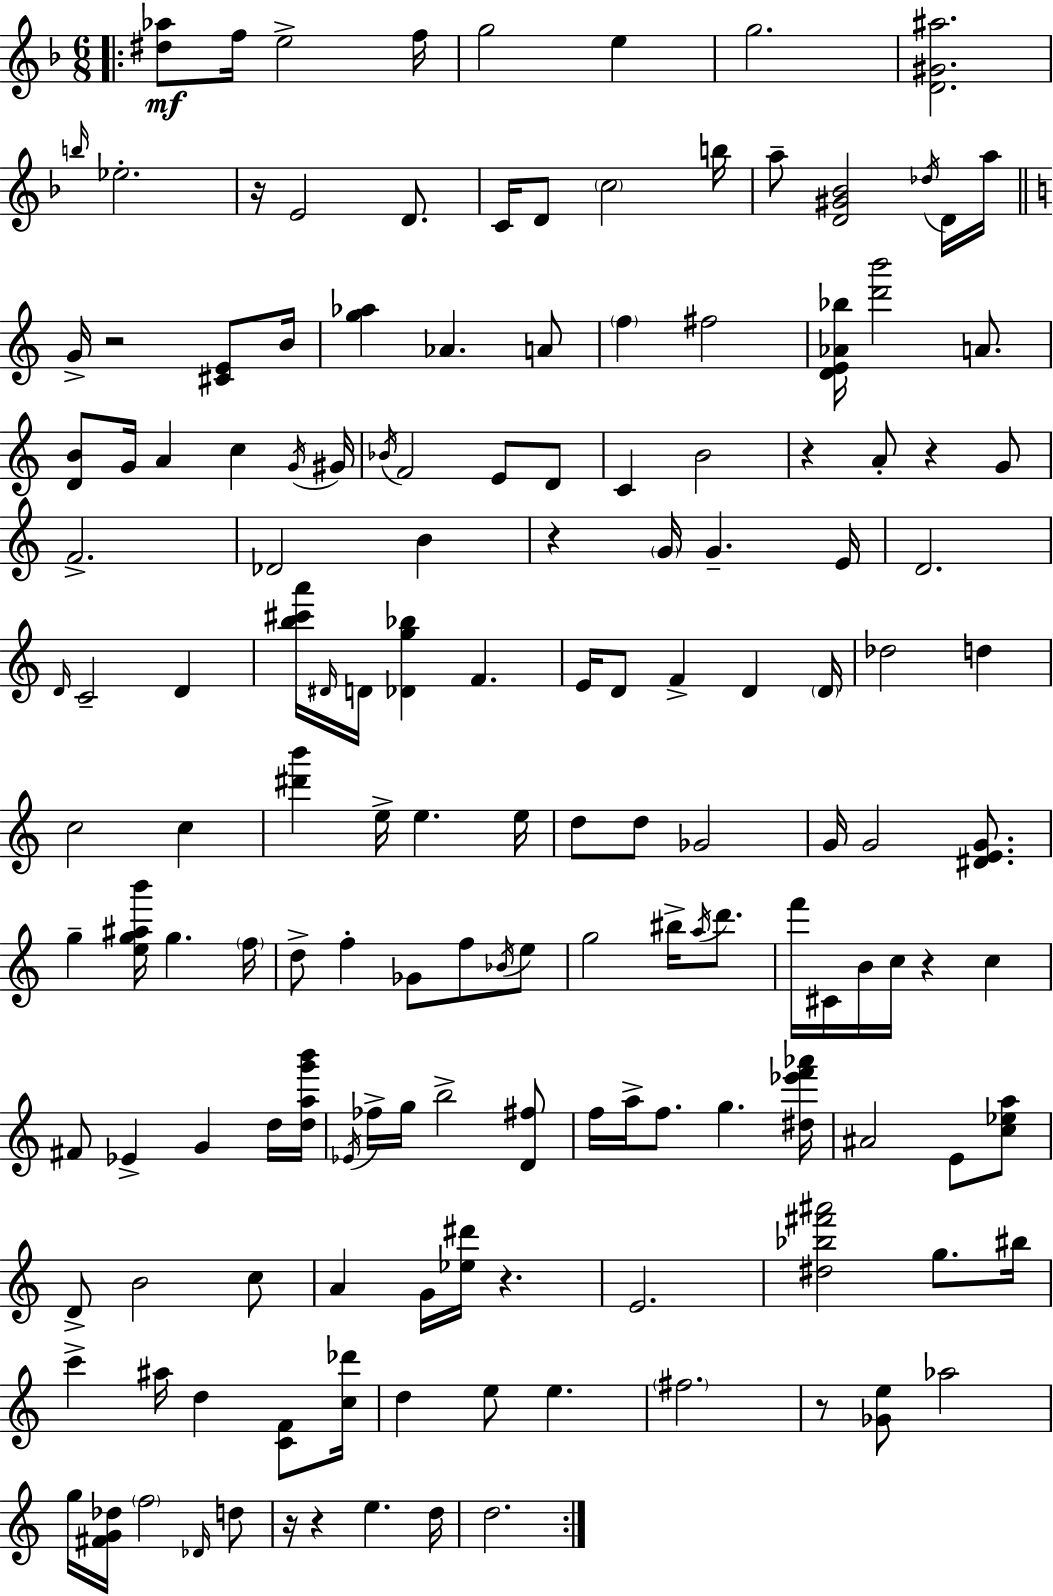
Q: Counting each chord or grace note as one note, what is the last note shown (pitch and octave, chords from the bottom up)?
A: D5